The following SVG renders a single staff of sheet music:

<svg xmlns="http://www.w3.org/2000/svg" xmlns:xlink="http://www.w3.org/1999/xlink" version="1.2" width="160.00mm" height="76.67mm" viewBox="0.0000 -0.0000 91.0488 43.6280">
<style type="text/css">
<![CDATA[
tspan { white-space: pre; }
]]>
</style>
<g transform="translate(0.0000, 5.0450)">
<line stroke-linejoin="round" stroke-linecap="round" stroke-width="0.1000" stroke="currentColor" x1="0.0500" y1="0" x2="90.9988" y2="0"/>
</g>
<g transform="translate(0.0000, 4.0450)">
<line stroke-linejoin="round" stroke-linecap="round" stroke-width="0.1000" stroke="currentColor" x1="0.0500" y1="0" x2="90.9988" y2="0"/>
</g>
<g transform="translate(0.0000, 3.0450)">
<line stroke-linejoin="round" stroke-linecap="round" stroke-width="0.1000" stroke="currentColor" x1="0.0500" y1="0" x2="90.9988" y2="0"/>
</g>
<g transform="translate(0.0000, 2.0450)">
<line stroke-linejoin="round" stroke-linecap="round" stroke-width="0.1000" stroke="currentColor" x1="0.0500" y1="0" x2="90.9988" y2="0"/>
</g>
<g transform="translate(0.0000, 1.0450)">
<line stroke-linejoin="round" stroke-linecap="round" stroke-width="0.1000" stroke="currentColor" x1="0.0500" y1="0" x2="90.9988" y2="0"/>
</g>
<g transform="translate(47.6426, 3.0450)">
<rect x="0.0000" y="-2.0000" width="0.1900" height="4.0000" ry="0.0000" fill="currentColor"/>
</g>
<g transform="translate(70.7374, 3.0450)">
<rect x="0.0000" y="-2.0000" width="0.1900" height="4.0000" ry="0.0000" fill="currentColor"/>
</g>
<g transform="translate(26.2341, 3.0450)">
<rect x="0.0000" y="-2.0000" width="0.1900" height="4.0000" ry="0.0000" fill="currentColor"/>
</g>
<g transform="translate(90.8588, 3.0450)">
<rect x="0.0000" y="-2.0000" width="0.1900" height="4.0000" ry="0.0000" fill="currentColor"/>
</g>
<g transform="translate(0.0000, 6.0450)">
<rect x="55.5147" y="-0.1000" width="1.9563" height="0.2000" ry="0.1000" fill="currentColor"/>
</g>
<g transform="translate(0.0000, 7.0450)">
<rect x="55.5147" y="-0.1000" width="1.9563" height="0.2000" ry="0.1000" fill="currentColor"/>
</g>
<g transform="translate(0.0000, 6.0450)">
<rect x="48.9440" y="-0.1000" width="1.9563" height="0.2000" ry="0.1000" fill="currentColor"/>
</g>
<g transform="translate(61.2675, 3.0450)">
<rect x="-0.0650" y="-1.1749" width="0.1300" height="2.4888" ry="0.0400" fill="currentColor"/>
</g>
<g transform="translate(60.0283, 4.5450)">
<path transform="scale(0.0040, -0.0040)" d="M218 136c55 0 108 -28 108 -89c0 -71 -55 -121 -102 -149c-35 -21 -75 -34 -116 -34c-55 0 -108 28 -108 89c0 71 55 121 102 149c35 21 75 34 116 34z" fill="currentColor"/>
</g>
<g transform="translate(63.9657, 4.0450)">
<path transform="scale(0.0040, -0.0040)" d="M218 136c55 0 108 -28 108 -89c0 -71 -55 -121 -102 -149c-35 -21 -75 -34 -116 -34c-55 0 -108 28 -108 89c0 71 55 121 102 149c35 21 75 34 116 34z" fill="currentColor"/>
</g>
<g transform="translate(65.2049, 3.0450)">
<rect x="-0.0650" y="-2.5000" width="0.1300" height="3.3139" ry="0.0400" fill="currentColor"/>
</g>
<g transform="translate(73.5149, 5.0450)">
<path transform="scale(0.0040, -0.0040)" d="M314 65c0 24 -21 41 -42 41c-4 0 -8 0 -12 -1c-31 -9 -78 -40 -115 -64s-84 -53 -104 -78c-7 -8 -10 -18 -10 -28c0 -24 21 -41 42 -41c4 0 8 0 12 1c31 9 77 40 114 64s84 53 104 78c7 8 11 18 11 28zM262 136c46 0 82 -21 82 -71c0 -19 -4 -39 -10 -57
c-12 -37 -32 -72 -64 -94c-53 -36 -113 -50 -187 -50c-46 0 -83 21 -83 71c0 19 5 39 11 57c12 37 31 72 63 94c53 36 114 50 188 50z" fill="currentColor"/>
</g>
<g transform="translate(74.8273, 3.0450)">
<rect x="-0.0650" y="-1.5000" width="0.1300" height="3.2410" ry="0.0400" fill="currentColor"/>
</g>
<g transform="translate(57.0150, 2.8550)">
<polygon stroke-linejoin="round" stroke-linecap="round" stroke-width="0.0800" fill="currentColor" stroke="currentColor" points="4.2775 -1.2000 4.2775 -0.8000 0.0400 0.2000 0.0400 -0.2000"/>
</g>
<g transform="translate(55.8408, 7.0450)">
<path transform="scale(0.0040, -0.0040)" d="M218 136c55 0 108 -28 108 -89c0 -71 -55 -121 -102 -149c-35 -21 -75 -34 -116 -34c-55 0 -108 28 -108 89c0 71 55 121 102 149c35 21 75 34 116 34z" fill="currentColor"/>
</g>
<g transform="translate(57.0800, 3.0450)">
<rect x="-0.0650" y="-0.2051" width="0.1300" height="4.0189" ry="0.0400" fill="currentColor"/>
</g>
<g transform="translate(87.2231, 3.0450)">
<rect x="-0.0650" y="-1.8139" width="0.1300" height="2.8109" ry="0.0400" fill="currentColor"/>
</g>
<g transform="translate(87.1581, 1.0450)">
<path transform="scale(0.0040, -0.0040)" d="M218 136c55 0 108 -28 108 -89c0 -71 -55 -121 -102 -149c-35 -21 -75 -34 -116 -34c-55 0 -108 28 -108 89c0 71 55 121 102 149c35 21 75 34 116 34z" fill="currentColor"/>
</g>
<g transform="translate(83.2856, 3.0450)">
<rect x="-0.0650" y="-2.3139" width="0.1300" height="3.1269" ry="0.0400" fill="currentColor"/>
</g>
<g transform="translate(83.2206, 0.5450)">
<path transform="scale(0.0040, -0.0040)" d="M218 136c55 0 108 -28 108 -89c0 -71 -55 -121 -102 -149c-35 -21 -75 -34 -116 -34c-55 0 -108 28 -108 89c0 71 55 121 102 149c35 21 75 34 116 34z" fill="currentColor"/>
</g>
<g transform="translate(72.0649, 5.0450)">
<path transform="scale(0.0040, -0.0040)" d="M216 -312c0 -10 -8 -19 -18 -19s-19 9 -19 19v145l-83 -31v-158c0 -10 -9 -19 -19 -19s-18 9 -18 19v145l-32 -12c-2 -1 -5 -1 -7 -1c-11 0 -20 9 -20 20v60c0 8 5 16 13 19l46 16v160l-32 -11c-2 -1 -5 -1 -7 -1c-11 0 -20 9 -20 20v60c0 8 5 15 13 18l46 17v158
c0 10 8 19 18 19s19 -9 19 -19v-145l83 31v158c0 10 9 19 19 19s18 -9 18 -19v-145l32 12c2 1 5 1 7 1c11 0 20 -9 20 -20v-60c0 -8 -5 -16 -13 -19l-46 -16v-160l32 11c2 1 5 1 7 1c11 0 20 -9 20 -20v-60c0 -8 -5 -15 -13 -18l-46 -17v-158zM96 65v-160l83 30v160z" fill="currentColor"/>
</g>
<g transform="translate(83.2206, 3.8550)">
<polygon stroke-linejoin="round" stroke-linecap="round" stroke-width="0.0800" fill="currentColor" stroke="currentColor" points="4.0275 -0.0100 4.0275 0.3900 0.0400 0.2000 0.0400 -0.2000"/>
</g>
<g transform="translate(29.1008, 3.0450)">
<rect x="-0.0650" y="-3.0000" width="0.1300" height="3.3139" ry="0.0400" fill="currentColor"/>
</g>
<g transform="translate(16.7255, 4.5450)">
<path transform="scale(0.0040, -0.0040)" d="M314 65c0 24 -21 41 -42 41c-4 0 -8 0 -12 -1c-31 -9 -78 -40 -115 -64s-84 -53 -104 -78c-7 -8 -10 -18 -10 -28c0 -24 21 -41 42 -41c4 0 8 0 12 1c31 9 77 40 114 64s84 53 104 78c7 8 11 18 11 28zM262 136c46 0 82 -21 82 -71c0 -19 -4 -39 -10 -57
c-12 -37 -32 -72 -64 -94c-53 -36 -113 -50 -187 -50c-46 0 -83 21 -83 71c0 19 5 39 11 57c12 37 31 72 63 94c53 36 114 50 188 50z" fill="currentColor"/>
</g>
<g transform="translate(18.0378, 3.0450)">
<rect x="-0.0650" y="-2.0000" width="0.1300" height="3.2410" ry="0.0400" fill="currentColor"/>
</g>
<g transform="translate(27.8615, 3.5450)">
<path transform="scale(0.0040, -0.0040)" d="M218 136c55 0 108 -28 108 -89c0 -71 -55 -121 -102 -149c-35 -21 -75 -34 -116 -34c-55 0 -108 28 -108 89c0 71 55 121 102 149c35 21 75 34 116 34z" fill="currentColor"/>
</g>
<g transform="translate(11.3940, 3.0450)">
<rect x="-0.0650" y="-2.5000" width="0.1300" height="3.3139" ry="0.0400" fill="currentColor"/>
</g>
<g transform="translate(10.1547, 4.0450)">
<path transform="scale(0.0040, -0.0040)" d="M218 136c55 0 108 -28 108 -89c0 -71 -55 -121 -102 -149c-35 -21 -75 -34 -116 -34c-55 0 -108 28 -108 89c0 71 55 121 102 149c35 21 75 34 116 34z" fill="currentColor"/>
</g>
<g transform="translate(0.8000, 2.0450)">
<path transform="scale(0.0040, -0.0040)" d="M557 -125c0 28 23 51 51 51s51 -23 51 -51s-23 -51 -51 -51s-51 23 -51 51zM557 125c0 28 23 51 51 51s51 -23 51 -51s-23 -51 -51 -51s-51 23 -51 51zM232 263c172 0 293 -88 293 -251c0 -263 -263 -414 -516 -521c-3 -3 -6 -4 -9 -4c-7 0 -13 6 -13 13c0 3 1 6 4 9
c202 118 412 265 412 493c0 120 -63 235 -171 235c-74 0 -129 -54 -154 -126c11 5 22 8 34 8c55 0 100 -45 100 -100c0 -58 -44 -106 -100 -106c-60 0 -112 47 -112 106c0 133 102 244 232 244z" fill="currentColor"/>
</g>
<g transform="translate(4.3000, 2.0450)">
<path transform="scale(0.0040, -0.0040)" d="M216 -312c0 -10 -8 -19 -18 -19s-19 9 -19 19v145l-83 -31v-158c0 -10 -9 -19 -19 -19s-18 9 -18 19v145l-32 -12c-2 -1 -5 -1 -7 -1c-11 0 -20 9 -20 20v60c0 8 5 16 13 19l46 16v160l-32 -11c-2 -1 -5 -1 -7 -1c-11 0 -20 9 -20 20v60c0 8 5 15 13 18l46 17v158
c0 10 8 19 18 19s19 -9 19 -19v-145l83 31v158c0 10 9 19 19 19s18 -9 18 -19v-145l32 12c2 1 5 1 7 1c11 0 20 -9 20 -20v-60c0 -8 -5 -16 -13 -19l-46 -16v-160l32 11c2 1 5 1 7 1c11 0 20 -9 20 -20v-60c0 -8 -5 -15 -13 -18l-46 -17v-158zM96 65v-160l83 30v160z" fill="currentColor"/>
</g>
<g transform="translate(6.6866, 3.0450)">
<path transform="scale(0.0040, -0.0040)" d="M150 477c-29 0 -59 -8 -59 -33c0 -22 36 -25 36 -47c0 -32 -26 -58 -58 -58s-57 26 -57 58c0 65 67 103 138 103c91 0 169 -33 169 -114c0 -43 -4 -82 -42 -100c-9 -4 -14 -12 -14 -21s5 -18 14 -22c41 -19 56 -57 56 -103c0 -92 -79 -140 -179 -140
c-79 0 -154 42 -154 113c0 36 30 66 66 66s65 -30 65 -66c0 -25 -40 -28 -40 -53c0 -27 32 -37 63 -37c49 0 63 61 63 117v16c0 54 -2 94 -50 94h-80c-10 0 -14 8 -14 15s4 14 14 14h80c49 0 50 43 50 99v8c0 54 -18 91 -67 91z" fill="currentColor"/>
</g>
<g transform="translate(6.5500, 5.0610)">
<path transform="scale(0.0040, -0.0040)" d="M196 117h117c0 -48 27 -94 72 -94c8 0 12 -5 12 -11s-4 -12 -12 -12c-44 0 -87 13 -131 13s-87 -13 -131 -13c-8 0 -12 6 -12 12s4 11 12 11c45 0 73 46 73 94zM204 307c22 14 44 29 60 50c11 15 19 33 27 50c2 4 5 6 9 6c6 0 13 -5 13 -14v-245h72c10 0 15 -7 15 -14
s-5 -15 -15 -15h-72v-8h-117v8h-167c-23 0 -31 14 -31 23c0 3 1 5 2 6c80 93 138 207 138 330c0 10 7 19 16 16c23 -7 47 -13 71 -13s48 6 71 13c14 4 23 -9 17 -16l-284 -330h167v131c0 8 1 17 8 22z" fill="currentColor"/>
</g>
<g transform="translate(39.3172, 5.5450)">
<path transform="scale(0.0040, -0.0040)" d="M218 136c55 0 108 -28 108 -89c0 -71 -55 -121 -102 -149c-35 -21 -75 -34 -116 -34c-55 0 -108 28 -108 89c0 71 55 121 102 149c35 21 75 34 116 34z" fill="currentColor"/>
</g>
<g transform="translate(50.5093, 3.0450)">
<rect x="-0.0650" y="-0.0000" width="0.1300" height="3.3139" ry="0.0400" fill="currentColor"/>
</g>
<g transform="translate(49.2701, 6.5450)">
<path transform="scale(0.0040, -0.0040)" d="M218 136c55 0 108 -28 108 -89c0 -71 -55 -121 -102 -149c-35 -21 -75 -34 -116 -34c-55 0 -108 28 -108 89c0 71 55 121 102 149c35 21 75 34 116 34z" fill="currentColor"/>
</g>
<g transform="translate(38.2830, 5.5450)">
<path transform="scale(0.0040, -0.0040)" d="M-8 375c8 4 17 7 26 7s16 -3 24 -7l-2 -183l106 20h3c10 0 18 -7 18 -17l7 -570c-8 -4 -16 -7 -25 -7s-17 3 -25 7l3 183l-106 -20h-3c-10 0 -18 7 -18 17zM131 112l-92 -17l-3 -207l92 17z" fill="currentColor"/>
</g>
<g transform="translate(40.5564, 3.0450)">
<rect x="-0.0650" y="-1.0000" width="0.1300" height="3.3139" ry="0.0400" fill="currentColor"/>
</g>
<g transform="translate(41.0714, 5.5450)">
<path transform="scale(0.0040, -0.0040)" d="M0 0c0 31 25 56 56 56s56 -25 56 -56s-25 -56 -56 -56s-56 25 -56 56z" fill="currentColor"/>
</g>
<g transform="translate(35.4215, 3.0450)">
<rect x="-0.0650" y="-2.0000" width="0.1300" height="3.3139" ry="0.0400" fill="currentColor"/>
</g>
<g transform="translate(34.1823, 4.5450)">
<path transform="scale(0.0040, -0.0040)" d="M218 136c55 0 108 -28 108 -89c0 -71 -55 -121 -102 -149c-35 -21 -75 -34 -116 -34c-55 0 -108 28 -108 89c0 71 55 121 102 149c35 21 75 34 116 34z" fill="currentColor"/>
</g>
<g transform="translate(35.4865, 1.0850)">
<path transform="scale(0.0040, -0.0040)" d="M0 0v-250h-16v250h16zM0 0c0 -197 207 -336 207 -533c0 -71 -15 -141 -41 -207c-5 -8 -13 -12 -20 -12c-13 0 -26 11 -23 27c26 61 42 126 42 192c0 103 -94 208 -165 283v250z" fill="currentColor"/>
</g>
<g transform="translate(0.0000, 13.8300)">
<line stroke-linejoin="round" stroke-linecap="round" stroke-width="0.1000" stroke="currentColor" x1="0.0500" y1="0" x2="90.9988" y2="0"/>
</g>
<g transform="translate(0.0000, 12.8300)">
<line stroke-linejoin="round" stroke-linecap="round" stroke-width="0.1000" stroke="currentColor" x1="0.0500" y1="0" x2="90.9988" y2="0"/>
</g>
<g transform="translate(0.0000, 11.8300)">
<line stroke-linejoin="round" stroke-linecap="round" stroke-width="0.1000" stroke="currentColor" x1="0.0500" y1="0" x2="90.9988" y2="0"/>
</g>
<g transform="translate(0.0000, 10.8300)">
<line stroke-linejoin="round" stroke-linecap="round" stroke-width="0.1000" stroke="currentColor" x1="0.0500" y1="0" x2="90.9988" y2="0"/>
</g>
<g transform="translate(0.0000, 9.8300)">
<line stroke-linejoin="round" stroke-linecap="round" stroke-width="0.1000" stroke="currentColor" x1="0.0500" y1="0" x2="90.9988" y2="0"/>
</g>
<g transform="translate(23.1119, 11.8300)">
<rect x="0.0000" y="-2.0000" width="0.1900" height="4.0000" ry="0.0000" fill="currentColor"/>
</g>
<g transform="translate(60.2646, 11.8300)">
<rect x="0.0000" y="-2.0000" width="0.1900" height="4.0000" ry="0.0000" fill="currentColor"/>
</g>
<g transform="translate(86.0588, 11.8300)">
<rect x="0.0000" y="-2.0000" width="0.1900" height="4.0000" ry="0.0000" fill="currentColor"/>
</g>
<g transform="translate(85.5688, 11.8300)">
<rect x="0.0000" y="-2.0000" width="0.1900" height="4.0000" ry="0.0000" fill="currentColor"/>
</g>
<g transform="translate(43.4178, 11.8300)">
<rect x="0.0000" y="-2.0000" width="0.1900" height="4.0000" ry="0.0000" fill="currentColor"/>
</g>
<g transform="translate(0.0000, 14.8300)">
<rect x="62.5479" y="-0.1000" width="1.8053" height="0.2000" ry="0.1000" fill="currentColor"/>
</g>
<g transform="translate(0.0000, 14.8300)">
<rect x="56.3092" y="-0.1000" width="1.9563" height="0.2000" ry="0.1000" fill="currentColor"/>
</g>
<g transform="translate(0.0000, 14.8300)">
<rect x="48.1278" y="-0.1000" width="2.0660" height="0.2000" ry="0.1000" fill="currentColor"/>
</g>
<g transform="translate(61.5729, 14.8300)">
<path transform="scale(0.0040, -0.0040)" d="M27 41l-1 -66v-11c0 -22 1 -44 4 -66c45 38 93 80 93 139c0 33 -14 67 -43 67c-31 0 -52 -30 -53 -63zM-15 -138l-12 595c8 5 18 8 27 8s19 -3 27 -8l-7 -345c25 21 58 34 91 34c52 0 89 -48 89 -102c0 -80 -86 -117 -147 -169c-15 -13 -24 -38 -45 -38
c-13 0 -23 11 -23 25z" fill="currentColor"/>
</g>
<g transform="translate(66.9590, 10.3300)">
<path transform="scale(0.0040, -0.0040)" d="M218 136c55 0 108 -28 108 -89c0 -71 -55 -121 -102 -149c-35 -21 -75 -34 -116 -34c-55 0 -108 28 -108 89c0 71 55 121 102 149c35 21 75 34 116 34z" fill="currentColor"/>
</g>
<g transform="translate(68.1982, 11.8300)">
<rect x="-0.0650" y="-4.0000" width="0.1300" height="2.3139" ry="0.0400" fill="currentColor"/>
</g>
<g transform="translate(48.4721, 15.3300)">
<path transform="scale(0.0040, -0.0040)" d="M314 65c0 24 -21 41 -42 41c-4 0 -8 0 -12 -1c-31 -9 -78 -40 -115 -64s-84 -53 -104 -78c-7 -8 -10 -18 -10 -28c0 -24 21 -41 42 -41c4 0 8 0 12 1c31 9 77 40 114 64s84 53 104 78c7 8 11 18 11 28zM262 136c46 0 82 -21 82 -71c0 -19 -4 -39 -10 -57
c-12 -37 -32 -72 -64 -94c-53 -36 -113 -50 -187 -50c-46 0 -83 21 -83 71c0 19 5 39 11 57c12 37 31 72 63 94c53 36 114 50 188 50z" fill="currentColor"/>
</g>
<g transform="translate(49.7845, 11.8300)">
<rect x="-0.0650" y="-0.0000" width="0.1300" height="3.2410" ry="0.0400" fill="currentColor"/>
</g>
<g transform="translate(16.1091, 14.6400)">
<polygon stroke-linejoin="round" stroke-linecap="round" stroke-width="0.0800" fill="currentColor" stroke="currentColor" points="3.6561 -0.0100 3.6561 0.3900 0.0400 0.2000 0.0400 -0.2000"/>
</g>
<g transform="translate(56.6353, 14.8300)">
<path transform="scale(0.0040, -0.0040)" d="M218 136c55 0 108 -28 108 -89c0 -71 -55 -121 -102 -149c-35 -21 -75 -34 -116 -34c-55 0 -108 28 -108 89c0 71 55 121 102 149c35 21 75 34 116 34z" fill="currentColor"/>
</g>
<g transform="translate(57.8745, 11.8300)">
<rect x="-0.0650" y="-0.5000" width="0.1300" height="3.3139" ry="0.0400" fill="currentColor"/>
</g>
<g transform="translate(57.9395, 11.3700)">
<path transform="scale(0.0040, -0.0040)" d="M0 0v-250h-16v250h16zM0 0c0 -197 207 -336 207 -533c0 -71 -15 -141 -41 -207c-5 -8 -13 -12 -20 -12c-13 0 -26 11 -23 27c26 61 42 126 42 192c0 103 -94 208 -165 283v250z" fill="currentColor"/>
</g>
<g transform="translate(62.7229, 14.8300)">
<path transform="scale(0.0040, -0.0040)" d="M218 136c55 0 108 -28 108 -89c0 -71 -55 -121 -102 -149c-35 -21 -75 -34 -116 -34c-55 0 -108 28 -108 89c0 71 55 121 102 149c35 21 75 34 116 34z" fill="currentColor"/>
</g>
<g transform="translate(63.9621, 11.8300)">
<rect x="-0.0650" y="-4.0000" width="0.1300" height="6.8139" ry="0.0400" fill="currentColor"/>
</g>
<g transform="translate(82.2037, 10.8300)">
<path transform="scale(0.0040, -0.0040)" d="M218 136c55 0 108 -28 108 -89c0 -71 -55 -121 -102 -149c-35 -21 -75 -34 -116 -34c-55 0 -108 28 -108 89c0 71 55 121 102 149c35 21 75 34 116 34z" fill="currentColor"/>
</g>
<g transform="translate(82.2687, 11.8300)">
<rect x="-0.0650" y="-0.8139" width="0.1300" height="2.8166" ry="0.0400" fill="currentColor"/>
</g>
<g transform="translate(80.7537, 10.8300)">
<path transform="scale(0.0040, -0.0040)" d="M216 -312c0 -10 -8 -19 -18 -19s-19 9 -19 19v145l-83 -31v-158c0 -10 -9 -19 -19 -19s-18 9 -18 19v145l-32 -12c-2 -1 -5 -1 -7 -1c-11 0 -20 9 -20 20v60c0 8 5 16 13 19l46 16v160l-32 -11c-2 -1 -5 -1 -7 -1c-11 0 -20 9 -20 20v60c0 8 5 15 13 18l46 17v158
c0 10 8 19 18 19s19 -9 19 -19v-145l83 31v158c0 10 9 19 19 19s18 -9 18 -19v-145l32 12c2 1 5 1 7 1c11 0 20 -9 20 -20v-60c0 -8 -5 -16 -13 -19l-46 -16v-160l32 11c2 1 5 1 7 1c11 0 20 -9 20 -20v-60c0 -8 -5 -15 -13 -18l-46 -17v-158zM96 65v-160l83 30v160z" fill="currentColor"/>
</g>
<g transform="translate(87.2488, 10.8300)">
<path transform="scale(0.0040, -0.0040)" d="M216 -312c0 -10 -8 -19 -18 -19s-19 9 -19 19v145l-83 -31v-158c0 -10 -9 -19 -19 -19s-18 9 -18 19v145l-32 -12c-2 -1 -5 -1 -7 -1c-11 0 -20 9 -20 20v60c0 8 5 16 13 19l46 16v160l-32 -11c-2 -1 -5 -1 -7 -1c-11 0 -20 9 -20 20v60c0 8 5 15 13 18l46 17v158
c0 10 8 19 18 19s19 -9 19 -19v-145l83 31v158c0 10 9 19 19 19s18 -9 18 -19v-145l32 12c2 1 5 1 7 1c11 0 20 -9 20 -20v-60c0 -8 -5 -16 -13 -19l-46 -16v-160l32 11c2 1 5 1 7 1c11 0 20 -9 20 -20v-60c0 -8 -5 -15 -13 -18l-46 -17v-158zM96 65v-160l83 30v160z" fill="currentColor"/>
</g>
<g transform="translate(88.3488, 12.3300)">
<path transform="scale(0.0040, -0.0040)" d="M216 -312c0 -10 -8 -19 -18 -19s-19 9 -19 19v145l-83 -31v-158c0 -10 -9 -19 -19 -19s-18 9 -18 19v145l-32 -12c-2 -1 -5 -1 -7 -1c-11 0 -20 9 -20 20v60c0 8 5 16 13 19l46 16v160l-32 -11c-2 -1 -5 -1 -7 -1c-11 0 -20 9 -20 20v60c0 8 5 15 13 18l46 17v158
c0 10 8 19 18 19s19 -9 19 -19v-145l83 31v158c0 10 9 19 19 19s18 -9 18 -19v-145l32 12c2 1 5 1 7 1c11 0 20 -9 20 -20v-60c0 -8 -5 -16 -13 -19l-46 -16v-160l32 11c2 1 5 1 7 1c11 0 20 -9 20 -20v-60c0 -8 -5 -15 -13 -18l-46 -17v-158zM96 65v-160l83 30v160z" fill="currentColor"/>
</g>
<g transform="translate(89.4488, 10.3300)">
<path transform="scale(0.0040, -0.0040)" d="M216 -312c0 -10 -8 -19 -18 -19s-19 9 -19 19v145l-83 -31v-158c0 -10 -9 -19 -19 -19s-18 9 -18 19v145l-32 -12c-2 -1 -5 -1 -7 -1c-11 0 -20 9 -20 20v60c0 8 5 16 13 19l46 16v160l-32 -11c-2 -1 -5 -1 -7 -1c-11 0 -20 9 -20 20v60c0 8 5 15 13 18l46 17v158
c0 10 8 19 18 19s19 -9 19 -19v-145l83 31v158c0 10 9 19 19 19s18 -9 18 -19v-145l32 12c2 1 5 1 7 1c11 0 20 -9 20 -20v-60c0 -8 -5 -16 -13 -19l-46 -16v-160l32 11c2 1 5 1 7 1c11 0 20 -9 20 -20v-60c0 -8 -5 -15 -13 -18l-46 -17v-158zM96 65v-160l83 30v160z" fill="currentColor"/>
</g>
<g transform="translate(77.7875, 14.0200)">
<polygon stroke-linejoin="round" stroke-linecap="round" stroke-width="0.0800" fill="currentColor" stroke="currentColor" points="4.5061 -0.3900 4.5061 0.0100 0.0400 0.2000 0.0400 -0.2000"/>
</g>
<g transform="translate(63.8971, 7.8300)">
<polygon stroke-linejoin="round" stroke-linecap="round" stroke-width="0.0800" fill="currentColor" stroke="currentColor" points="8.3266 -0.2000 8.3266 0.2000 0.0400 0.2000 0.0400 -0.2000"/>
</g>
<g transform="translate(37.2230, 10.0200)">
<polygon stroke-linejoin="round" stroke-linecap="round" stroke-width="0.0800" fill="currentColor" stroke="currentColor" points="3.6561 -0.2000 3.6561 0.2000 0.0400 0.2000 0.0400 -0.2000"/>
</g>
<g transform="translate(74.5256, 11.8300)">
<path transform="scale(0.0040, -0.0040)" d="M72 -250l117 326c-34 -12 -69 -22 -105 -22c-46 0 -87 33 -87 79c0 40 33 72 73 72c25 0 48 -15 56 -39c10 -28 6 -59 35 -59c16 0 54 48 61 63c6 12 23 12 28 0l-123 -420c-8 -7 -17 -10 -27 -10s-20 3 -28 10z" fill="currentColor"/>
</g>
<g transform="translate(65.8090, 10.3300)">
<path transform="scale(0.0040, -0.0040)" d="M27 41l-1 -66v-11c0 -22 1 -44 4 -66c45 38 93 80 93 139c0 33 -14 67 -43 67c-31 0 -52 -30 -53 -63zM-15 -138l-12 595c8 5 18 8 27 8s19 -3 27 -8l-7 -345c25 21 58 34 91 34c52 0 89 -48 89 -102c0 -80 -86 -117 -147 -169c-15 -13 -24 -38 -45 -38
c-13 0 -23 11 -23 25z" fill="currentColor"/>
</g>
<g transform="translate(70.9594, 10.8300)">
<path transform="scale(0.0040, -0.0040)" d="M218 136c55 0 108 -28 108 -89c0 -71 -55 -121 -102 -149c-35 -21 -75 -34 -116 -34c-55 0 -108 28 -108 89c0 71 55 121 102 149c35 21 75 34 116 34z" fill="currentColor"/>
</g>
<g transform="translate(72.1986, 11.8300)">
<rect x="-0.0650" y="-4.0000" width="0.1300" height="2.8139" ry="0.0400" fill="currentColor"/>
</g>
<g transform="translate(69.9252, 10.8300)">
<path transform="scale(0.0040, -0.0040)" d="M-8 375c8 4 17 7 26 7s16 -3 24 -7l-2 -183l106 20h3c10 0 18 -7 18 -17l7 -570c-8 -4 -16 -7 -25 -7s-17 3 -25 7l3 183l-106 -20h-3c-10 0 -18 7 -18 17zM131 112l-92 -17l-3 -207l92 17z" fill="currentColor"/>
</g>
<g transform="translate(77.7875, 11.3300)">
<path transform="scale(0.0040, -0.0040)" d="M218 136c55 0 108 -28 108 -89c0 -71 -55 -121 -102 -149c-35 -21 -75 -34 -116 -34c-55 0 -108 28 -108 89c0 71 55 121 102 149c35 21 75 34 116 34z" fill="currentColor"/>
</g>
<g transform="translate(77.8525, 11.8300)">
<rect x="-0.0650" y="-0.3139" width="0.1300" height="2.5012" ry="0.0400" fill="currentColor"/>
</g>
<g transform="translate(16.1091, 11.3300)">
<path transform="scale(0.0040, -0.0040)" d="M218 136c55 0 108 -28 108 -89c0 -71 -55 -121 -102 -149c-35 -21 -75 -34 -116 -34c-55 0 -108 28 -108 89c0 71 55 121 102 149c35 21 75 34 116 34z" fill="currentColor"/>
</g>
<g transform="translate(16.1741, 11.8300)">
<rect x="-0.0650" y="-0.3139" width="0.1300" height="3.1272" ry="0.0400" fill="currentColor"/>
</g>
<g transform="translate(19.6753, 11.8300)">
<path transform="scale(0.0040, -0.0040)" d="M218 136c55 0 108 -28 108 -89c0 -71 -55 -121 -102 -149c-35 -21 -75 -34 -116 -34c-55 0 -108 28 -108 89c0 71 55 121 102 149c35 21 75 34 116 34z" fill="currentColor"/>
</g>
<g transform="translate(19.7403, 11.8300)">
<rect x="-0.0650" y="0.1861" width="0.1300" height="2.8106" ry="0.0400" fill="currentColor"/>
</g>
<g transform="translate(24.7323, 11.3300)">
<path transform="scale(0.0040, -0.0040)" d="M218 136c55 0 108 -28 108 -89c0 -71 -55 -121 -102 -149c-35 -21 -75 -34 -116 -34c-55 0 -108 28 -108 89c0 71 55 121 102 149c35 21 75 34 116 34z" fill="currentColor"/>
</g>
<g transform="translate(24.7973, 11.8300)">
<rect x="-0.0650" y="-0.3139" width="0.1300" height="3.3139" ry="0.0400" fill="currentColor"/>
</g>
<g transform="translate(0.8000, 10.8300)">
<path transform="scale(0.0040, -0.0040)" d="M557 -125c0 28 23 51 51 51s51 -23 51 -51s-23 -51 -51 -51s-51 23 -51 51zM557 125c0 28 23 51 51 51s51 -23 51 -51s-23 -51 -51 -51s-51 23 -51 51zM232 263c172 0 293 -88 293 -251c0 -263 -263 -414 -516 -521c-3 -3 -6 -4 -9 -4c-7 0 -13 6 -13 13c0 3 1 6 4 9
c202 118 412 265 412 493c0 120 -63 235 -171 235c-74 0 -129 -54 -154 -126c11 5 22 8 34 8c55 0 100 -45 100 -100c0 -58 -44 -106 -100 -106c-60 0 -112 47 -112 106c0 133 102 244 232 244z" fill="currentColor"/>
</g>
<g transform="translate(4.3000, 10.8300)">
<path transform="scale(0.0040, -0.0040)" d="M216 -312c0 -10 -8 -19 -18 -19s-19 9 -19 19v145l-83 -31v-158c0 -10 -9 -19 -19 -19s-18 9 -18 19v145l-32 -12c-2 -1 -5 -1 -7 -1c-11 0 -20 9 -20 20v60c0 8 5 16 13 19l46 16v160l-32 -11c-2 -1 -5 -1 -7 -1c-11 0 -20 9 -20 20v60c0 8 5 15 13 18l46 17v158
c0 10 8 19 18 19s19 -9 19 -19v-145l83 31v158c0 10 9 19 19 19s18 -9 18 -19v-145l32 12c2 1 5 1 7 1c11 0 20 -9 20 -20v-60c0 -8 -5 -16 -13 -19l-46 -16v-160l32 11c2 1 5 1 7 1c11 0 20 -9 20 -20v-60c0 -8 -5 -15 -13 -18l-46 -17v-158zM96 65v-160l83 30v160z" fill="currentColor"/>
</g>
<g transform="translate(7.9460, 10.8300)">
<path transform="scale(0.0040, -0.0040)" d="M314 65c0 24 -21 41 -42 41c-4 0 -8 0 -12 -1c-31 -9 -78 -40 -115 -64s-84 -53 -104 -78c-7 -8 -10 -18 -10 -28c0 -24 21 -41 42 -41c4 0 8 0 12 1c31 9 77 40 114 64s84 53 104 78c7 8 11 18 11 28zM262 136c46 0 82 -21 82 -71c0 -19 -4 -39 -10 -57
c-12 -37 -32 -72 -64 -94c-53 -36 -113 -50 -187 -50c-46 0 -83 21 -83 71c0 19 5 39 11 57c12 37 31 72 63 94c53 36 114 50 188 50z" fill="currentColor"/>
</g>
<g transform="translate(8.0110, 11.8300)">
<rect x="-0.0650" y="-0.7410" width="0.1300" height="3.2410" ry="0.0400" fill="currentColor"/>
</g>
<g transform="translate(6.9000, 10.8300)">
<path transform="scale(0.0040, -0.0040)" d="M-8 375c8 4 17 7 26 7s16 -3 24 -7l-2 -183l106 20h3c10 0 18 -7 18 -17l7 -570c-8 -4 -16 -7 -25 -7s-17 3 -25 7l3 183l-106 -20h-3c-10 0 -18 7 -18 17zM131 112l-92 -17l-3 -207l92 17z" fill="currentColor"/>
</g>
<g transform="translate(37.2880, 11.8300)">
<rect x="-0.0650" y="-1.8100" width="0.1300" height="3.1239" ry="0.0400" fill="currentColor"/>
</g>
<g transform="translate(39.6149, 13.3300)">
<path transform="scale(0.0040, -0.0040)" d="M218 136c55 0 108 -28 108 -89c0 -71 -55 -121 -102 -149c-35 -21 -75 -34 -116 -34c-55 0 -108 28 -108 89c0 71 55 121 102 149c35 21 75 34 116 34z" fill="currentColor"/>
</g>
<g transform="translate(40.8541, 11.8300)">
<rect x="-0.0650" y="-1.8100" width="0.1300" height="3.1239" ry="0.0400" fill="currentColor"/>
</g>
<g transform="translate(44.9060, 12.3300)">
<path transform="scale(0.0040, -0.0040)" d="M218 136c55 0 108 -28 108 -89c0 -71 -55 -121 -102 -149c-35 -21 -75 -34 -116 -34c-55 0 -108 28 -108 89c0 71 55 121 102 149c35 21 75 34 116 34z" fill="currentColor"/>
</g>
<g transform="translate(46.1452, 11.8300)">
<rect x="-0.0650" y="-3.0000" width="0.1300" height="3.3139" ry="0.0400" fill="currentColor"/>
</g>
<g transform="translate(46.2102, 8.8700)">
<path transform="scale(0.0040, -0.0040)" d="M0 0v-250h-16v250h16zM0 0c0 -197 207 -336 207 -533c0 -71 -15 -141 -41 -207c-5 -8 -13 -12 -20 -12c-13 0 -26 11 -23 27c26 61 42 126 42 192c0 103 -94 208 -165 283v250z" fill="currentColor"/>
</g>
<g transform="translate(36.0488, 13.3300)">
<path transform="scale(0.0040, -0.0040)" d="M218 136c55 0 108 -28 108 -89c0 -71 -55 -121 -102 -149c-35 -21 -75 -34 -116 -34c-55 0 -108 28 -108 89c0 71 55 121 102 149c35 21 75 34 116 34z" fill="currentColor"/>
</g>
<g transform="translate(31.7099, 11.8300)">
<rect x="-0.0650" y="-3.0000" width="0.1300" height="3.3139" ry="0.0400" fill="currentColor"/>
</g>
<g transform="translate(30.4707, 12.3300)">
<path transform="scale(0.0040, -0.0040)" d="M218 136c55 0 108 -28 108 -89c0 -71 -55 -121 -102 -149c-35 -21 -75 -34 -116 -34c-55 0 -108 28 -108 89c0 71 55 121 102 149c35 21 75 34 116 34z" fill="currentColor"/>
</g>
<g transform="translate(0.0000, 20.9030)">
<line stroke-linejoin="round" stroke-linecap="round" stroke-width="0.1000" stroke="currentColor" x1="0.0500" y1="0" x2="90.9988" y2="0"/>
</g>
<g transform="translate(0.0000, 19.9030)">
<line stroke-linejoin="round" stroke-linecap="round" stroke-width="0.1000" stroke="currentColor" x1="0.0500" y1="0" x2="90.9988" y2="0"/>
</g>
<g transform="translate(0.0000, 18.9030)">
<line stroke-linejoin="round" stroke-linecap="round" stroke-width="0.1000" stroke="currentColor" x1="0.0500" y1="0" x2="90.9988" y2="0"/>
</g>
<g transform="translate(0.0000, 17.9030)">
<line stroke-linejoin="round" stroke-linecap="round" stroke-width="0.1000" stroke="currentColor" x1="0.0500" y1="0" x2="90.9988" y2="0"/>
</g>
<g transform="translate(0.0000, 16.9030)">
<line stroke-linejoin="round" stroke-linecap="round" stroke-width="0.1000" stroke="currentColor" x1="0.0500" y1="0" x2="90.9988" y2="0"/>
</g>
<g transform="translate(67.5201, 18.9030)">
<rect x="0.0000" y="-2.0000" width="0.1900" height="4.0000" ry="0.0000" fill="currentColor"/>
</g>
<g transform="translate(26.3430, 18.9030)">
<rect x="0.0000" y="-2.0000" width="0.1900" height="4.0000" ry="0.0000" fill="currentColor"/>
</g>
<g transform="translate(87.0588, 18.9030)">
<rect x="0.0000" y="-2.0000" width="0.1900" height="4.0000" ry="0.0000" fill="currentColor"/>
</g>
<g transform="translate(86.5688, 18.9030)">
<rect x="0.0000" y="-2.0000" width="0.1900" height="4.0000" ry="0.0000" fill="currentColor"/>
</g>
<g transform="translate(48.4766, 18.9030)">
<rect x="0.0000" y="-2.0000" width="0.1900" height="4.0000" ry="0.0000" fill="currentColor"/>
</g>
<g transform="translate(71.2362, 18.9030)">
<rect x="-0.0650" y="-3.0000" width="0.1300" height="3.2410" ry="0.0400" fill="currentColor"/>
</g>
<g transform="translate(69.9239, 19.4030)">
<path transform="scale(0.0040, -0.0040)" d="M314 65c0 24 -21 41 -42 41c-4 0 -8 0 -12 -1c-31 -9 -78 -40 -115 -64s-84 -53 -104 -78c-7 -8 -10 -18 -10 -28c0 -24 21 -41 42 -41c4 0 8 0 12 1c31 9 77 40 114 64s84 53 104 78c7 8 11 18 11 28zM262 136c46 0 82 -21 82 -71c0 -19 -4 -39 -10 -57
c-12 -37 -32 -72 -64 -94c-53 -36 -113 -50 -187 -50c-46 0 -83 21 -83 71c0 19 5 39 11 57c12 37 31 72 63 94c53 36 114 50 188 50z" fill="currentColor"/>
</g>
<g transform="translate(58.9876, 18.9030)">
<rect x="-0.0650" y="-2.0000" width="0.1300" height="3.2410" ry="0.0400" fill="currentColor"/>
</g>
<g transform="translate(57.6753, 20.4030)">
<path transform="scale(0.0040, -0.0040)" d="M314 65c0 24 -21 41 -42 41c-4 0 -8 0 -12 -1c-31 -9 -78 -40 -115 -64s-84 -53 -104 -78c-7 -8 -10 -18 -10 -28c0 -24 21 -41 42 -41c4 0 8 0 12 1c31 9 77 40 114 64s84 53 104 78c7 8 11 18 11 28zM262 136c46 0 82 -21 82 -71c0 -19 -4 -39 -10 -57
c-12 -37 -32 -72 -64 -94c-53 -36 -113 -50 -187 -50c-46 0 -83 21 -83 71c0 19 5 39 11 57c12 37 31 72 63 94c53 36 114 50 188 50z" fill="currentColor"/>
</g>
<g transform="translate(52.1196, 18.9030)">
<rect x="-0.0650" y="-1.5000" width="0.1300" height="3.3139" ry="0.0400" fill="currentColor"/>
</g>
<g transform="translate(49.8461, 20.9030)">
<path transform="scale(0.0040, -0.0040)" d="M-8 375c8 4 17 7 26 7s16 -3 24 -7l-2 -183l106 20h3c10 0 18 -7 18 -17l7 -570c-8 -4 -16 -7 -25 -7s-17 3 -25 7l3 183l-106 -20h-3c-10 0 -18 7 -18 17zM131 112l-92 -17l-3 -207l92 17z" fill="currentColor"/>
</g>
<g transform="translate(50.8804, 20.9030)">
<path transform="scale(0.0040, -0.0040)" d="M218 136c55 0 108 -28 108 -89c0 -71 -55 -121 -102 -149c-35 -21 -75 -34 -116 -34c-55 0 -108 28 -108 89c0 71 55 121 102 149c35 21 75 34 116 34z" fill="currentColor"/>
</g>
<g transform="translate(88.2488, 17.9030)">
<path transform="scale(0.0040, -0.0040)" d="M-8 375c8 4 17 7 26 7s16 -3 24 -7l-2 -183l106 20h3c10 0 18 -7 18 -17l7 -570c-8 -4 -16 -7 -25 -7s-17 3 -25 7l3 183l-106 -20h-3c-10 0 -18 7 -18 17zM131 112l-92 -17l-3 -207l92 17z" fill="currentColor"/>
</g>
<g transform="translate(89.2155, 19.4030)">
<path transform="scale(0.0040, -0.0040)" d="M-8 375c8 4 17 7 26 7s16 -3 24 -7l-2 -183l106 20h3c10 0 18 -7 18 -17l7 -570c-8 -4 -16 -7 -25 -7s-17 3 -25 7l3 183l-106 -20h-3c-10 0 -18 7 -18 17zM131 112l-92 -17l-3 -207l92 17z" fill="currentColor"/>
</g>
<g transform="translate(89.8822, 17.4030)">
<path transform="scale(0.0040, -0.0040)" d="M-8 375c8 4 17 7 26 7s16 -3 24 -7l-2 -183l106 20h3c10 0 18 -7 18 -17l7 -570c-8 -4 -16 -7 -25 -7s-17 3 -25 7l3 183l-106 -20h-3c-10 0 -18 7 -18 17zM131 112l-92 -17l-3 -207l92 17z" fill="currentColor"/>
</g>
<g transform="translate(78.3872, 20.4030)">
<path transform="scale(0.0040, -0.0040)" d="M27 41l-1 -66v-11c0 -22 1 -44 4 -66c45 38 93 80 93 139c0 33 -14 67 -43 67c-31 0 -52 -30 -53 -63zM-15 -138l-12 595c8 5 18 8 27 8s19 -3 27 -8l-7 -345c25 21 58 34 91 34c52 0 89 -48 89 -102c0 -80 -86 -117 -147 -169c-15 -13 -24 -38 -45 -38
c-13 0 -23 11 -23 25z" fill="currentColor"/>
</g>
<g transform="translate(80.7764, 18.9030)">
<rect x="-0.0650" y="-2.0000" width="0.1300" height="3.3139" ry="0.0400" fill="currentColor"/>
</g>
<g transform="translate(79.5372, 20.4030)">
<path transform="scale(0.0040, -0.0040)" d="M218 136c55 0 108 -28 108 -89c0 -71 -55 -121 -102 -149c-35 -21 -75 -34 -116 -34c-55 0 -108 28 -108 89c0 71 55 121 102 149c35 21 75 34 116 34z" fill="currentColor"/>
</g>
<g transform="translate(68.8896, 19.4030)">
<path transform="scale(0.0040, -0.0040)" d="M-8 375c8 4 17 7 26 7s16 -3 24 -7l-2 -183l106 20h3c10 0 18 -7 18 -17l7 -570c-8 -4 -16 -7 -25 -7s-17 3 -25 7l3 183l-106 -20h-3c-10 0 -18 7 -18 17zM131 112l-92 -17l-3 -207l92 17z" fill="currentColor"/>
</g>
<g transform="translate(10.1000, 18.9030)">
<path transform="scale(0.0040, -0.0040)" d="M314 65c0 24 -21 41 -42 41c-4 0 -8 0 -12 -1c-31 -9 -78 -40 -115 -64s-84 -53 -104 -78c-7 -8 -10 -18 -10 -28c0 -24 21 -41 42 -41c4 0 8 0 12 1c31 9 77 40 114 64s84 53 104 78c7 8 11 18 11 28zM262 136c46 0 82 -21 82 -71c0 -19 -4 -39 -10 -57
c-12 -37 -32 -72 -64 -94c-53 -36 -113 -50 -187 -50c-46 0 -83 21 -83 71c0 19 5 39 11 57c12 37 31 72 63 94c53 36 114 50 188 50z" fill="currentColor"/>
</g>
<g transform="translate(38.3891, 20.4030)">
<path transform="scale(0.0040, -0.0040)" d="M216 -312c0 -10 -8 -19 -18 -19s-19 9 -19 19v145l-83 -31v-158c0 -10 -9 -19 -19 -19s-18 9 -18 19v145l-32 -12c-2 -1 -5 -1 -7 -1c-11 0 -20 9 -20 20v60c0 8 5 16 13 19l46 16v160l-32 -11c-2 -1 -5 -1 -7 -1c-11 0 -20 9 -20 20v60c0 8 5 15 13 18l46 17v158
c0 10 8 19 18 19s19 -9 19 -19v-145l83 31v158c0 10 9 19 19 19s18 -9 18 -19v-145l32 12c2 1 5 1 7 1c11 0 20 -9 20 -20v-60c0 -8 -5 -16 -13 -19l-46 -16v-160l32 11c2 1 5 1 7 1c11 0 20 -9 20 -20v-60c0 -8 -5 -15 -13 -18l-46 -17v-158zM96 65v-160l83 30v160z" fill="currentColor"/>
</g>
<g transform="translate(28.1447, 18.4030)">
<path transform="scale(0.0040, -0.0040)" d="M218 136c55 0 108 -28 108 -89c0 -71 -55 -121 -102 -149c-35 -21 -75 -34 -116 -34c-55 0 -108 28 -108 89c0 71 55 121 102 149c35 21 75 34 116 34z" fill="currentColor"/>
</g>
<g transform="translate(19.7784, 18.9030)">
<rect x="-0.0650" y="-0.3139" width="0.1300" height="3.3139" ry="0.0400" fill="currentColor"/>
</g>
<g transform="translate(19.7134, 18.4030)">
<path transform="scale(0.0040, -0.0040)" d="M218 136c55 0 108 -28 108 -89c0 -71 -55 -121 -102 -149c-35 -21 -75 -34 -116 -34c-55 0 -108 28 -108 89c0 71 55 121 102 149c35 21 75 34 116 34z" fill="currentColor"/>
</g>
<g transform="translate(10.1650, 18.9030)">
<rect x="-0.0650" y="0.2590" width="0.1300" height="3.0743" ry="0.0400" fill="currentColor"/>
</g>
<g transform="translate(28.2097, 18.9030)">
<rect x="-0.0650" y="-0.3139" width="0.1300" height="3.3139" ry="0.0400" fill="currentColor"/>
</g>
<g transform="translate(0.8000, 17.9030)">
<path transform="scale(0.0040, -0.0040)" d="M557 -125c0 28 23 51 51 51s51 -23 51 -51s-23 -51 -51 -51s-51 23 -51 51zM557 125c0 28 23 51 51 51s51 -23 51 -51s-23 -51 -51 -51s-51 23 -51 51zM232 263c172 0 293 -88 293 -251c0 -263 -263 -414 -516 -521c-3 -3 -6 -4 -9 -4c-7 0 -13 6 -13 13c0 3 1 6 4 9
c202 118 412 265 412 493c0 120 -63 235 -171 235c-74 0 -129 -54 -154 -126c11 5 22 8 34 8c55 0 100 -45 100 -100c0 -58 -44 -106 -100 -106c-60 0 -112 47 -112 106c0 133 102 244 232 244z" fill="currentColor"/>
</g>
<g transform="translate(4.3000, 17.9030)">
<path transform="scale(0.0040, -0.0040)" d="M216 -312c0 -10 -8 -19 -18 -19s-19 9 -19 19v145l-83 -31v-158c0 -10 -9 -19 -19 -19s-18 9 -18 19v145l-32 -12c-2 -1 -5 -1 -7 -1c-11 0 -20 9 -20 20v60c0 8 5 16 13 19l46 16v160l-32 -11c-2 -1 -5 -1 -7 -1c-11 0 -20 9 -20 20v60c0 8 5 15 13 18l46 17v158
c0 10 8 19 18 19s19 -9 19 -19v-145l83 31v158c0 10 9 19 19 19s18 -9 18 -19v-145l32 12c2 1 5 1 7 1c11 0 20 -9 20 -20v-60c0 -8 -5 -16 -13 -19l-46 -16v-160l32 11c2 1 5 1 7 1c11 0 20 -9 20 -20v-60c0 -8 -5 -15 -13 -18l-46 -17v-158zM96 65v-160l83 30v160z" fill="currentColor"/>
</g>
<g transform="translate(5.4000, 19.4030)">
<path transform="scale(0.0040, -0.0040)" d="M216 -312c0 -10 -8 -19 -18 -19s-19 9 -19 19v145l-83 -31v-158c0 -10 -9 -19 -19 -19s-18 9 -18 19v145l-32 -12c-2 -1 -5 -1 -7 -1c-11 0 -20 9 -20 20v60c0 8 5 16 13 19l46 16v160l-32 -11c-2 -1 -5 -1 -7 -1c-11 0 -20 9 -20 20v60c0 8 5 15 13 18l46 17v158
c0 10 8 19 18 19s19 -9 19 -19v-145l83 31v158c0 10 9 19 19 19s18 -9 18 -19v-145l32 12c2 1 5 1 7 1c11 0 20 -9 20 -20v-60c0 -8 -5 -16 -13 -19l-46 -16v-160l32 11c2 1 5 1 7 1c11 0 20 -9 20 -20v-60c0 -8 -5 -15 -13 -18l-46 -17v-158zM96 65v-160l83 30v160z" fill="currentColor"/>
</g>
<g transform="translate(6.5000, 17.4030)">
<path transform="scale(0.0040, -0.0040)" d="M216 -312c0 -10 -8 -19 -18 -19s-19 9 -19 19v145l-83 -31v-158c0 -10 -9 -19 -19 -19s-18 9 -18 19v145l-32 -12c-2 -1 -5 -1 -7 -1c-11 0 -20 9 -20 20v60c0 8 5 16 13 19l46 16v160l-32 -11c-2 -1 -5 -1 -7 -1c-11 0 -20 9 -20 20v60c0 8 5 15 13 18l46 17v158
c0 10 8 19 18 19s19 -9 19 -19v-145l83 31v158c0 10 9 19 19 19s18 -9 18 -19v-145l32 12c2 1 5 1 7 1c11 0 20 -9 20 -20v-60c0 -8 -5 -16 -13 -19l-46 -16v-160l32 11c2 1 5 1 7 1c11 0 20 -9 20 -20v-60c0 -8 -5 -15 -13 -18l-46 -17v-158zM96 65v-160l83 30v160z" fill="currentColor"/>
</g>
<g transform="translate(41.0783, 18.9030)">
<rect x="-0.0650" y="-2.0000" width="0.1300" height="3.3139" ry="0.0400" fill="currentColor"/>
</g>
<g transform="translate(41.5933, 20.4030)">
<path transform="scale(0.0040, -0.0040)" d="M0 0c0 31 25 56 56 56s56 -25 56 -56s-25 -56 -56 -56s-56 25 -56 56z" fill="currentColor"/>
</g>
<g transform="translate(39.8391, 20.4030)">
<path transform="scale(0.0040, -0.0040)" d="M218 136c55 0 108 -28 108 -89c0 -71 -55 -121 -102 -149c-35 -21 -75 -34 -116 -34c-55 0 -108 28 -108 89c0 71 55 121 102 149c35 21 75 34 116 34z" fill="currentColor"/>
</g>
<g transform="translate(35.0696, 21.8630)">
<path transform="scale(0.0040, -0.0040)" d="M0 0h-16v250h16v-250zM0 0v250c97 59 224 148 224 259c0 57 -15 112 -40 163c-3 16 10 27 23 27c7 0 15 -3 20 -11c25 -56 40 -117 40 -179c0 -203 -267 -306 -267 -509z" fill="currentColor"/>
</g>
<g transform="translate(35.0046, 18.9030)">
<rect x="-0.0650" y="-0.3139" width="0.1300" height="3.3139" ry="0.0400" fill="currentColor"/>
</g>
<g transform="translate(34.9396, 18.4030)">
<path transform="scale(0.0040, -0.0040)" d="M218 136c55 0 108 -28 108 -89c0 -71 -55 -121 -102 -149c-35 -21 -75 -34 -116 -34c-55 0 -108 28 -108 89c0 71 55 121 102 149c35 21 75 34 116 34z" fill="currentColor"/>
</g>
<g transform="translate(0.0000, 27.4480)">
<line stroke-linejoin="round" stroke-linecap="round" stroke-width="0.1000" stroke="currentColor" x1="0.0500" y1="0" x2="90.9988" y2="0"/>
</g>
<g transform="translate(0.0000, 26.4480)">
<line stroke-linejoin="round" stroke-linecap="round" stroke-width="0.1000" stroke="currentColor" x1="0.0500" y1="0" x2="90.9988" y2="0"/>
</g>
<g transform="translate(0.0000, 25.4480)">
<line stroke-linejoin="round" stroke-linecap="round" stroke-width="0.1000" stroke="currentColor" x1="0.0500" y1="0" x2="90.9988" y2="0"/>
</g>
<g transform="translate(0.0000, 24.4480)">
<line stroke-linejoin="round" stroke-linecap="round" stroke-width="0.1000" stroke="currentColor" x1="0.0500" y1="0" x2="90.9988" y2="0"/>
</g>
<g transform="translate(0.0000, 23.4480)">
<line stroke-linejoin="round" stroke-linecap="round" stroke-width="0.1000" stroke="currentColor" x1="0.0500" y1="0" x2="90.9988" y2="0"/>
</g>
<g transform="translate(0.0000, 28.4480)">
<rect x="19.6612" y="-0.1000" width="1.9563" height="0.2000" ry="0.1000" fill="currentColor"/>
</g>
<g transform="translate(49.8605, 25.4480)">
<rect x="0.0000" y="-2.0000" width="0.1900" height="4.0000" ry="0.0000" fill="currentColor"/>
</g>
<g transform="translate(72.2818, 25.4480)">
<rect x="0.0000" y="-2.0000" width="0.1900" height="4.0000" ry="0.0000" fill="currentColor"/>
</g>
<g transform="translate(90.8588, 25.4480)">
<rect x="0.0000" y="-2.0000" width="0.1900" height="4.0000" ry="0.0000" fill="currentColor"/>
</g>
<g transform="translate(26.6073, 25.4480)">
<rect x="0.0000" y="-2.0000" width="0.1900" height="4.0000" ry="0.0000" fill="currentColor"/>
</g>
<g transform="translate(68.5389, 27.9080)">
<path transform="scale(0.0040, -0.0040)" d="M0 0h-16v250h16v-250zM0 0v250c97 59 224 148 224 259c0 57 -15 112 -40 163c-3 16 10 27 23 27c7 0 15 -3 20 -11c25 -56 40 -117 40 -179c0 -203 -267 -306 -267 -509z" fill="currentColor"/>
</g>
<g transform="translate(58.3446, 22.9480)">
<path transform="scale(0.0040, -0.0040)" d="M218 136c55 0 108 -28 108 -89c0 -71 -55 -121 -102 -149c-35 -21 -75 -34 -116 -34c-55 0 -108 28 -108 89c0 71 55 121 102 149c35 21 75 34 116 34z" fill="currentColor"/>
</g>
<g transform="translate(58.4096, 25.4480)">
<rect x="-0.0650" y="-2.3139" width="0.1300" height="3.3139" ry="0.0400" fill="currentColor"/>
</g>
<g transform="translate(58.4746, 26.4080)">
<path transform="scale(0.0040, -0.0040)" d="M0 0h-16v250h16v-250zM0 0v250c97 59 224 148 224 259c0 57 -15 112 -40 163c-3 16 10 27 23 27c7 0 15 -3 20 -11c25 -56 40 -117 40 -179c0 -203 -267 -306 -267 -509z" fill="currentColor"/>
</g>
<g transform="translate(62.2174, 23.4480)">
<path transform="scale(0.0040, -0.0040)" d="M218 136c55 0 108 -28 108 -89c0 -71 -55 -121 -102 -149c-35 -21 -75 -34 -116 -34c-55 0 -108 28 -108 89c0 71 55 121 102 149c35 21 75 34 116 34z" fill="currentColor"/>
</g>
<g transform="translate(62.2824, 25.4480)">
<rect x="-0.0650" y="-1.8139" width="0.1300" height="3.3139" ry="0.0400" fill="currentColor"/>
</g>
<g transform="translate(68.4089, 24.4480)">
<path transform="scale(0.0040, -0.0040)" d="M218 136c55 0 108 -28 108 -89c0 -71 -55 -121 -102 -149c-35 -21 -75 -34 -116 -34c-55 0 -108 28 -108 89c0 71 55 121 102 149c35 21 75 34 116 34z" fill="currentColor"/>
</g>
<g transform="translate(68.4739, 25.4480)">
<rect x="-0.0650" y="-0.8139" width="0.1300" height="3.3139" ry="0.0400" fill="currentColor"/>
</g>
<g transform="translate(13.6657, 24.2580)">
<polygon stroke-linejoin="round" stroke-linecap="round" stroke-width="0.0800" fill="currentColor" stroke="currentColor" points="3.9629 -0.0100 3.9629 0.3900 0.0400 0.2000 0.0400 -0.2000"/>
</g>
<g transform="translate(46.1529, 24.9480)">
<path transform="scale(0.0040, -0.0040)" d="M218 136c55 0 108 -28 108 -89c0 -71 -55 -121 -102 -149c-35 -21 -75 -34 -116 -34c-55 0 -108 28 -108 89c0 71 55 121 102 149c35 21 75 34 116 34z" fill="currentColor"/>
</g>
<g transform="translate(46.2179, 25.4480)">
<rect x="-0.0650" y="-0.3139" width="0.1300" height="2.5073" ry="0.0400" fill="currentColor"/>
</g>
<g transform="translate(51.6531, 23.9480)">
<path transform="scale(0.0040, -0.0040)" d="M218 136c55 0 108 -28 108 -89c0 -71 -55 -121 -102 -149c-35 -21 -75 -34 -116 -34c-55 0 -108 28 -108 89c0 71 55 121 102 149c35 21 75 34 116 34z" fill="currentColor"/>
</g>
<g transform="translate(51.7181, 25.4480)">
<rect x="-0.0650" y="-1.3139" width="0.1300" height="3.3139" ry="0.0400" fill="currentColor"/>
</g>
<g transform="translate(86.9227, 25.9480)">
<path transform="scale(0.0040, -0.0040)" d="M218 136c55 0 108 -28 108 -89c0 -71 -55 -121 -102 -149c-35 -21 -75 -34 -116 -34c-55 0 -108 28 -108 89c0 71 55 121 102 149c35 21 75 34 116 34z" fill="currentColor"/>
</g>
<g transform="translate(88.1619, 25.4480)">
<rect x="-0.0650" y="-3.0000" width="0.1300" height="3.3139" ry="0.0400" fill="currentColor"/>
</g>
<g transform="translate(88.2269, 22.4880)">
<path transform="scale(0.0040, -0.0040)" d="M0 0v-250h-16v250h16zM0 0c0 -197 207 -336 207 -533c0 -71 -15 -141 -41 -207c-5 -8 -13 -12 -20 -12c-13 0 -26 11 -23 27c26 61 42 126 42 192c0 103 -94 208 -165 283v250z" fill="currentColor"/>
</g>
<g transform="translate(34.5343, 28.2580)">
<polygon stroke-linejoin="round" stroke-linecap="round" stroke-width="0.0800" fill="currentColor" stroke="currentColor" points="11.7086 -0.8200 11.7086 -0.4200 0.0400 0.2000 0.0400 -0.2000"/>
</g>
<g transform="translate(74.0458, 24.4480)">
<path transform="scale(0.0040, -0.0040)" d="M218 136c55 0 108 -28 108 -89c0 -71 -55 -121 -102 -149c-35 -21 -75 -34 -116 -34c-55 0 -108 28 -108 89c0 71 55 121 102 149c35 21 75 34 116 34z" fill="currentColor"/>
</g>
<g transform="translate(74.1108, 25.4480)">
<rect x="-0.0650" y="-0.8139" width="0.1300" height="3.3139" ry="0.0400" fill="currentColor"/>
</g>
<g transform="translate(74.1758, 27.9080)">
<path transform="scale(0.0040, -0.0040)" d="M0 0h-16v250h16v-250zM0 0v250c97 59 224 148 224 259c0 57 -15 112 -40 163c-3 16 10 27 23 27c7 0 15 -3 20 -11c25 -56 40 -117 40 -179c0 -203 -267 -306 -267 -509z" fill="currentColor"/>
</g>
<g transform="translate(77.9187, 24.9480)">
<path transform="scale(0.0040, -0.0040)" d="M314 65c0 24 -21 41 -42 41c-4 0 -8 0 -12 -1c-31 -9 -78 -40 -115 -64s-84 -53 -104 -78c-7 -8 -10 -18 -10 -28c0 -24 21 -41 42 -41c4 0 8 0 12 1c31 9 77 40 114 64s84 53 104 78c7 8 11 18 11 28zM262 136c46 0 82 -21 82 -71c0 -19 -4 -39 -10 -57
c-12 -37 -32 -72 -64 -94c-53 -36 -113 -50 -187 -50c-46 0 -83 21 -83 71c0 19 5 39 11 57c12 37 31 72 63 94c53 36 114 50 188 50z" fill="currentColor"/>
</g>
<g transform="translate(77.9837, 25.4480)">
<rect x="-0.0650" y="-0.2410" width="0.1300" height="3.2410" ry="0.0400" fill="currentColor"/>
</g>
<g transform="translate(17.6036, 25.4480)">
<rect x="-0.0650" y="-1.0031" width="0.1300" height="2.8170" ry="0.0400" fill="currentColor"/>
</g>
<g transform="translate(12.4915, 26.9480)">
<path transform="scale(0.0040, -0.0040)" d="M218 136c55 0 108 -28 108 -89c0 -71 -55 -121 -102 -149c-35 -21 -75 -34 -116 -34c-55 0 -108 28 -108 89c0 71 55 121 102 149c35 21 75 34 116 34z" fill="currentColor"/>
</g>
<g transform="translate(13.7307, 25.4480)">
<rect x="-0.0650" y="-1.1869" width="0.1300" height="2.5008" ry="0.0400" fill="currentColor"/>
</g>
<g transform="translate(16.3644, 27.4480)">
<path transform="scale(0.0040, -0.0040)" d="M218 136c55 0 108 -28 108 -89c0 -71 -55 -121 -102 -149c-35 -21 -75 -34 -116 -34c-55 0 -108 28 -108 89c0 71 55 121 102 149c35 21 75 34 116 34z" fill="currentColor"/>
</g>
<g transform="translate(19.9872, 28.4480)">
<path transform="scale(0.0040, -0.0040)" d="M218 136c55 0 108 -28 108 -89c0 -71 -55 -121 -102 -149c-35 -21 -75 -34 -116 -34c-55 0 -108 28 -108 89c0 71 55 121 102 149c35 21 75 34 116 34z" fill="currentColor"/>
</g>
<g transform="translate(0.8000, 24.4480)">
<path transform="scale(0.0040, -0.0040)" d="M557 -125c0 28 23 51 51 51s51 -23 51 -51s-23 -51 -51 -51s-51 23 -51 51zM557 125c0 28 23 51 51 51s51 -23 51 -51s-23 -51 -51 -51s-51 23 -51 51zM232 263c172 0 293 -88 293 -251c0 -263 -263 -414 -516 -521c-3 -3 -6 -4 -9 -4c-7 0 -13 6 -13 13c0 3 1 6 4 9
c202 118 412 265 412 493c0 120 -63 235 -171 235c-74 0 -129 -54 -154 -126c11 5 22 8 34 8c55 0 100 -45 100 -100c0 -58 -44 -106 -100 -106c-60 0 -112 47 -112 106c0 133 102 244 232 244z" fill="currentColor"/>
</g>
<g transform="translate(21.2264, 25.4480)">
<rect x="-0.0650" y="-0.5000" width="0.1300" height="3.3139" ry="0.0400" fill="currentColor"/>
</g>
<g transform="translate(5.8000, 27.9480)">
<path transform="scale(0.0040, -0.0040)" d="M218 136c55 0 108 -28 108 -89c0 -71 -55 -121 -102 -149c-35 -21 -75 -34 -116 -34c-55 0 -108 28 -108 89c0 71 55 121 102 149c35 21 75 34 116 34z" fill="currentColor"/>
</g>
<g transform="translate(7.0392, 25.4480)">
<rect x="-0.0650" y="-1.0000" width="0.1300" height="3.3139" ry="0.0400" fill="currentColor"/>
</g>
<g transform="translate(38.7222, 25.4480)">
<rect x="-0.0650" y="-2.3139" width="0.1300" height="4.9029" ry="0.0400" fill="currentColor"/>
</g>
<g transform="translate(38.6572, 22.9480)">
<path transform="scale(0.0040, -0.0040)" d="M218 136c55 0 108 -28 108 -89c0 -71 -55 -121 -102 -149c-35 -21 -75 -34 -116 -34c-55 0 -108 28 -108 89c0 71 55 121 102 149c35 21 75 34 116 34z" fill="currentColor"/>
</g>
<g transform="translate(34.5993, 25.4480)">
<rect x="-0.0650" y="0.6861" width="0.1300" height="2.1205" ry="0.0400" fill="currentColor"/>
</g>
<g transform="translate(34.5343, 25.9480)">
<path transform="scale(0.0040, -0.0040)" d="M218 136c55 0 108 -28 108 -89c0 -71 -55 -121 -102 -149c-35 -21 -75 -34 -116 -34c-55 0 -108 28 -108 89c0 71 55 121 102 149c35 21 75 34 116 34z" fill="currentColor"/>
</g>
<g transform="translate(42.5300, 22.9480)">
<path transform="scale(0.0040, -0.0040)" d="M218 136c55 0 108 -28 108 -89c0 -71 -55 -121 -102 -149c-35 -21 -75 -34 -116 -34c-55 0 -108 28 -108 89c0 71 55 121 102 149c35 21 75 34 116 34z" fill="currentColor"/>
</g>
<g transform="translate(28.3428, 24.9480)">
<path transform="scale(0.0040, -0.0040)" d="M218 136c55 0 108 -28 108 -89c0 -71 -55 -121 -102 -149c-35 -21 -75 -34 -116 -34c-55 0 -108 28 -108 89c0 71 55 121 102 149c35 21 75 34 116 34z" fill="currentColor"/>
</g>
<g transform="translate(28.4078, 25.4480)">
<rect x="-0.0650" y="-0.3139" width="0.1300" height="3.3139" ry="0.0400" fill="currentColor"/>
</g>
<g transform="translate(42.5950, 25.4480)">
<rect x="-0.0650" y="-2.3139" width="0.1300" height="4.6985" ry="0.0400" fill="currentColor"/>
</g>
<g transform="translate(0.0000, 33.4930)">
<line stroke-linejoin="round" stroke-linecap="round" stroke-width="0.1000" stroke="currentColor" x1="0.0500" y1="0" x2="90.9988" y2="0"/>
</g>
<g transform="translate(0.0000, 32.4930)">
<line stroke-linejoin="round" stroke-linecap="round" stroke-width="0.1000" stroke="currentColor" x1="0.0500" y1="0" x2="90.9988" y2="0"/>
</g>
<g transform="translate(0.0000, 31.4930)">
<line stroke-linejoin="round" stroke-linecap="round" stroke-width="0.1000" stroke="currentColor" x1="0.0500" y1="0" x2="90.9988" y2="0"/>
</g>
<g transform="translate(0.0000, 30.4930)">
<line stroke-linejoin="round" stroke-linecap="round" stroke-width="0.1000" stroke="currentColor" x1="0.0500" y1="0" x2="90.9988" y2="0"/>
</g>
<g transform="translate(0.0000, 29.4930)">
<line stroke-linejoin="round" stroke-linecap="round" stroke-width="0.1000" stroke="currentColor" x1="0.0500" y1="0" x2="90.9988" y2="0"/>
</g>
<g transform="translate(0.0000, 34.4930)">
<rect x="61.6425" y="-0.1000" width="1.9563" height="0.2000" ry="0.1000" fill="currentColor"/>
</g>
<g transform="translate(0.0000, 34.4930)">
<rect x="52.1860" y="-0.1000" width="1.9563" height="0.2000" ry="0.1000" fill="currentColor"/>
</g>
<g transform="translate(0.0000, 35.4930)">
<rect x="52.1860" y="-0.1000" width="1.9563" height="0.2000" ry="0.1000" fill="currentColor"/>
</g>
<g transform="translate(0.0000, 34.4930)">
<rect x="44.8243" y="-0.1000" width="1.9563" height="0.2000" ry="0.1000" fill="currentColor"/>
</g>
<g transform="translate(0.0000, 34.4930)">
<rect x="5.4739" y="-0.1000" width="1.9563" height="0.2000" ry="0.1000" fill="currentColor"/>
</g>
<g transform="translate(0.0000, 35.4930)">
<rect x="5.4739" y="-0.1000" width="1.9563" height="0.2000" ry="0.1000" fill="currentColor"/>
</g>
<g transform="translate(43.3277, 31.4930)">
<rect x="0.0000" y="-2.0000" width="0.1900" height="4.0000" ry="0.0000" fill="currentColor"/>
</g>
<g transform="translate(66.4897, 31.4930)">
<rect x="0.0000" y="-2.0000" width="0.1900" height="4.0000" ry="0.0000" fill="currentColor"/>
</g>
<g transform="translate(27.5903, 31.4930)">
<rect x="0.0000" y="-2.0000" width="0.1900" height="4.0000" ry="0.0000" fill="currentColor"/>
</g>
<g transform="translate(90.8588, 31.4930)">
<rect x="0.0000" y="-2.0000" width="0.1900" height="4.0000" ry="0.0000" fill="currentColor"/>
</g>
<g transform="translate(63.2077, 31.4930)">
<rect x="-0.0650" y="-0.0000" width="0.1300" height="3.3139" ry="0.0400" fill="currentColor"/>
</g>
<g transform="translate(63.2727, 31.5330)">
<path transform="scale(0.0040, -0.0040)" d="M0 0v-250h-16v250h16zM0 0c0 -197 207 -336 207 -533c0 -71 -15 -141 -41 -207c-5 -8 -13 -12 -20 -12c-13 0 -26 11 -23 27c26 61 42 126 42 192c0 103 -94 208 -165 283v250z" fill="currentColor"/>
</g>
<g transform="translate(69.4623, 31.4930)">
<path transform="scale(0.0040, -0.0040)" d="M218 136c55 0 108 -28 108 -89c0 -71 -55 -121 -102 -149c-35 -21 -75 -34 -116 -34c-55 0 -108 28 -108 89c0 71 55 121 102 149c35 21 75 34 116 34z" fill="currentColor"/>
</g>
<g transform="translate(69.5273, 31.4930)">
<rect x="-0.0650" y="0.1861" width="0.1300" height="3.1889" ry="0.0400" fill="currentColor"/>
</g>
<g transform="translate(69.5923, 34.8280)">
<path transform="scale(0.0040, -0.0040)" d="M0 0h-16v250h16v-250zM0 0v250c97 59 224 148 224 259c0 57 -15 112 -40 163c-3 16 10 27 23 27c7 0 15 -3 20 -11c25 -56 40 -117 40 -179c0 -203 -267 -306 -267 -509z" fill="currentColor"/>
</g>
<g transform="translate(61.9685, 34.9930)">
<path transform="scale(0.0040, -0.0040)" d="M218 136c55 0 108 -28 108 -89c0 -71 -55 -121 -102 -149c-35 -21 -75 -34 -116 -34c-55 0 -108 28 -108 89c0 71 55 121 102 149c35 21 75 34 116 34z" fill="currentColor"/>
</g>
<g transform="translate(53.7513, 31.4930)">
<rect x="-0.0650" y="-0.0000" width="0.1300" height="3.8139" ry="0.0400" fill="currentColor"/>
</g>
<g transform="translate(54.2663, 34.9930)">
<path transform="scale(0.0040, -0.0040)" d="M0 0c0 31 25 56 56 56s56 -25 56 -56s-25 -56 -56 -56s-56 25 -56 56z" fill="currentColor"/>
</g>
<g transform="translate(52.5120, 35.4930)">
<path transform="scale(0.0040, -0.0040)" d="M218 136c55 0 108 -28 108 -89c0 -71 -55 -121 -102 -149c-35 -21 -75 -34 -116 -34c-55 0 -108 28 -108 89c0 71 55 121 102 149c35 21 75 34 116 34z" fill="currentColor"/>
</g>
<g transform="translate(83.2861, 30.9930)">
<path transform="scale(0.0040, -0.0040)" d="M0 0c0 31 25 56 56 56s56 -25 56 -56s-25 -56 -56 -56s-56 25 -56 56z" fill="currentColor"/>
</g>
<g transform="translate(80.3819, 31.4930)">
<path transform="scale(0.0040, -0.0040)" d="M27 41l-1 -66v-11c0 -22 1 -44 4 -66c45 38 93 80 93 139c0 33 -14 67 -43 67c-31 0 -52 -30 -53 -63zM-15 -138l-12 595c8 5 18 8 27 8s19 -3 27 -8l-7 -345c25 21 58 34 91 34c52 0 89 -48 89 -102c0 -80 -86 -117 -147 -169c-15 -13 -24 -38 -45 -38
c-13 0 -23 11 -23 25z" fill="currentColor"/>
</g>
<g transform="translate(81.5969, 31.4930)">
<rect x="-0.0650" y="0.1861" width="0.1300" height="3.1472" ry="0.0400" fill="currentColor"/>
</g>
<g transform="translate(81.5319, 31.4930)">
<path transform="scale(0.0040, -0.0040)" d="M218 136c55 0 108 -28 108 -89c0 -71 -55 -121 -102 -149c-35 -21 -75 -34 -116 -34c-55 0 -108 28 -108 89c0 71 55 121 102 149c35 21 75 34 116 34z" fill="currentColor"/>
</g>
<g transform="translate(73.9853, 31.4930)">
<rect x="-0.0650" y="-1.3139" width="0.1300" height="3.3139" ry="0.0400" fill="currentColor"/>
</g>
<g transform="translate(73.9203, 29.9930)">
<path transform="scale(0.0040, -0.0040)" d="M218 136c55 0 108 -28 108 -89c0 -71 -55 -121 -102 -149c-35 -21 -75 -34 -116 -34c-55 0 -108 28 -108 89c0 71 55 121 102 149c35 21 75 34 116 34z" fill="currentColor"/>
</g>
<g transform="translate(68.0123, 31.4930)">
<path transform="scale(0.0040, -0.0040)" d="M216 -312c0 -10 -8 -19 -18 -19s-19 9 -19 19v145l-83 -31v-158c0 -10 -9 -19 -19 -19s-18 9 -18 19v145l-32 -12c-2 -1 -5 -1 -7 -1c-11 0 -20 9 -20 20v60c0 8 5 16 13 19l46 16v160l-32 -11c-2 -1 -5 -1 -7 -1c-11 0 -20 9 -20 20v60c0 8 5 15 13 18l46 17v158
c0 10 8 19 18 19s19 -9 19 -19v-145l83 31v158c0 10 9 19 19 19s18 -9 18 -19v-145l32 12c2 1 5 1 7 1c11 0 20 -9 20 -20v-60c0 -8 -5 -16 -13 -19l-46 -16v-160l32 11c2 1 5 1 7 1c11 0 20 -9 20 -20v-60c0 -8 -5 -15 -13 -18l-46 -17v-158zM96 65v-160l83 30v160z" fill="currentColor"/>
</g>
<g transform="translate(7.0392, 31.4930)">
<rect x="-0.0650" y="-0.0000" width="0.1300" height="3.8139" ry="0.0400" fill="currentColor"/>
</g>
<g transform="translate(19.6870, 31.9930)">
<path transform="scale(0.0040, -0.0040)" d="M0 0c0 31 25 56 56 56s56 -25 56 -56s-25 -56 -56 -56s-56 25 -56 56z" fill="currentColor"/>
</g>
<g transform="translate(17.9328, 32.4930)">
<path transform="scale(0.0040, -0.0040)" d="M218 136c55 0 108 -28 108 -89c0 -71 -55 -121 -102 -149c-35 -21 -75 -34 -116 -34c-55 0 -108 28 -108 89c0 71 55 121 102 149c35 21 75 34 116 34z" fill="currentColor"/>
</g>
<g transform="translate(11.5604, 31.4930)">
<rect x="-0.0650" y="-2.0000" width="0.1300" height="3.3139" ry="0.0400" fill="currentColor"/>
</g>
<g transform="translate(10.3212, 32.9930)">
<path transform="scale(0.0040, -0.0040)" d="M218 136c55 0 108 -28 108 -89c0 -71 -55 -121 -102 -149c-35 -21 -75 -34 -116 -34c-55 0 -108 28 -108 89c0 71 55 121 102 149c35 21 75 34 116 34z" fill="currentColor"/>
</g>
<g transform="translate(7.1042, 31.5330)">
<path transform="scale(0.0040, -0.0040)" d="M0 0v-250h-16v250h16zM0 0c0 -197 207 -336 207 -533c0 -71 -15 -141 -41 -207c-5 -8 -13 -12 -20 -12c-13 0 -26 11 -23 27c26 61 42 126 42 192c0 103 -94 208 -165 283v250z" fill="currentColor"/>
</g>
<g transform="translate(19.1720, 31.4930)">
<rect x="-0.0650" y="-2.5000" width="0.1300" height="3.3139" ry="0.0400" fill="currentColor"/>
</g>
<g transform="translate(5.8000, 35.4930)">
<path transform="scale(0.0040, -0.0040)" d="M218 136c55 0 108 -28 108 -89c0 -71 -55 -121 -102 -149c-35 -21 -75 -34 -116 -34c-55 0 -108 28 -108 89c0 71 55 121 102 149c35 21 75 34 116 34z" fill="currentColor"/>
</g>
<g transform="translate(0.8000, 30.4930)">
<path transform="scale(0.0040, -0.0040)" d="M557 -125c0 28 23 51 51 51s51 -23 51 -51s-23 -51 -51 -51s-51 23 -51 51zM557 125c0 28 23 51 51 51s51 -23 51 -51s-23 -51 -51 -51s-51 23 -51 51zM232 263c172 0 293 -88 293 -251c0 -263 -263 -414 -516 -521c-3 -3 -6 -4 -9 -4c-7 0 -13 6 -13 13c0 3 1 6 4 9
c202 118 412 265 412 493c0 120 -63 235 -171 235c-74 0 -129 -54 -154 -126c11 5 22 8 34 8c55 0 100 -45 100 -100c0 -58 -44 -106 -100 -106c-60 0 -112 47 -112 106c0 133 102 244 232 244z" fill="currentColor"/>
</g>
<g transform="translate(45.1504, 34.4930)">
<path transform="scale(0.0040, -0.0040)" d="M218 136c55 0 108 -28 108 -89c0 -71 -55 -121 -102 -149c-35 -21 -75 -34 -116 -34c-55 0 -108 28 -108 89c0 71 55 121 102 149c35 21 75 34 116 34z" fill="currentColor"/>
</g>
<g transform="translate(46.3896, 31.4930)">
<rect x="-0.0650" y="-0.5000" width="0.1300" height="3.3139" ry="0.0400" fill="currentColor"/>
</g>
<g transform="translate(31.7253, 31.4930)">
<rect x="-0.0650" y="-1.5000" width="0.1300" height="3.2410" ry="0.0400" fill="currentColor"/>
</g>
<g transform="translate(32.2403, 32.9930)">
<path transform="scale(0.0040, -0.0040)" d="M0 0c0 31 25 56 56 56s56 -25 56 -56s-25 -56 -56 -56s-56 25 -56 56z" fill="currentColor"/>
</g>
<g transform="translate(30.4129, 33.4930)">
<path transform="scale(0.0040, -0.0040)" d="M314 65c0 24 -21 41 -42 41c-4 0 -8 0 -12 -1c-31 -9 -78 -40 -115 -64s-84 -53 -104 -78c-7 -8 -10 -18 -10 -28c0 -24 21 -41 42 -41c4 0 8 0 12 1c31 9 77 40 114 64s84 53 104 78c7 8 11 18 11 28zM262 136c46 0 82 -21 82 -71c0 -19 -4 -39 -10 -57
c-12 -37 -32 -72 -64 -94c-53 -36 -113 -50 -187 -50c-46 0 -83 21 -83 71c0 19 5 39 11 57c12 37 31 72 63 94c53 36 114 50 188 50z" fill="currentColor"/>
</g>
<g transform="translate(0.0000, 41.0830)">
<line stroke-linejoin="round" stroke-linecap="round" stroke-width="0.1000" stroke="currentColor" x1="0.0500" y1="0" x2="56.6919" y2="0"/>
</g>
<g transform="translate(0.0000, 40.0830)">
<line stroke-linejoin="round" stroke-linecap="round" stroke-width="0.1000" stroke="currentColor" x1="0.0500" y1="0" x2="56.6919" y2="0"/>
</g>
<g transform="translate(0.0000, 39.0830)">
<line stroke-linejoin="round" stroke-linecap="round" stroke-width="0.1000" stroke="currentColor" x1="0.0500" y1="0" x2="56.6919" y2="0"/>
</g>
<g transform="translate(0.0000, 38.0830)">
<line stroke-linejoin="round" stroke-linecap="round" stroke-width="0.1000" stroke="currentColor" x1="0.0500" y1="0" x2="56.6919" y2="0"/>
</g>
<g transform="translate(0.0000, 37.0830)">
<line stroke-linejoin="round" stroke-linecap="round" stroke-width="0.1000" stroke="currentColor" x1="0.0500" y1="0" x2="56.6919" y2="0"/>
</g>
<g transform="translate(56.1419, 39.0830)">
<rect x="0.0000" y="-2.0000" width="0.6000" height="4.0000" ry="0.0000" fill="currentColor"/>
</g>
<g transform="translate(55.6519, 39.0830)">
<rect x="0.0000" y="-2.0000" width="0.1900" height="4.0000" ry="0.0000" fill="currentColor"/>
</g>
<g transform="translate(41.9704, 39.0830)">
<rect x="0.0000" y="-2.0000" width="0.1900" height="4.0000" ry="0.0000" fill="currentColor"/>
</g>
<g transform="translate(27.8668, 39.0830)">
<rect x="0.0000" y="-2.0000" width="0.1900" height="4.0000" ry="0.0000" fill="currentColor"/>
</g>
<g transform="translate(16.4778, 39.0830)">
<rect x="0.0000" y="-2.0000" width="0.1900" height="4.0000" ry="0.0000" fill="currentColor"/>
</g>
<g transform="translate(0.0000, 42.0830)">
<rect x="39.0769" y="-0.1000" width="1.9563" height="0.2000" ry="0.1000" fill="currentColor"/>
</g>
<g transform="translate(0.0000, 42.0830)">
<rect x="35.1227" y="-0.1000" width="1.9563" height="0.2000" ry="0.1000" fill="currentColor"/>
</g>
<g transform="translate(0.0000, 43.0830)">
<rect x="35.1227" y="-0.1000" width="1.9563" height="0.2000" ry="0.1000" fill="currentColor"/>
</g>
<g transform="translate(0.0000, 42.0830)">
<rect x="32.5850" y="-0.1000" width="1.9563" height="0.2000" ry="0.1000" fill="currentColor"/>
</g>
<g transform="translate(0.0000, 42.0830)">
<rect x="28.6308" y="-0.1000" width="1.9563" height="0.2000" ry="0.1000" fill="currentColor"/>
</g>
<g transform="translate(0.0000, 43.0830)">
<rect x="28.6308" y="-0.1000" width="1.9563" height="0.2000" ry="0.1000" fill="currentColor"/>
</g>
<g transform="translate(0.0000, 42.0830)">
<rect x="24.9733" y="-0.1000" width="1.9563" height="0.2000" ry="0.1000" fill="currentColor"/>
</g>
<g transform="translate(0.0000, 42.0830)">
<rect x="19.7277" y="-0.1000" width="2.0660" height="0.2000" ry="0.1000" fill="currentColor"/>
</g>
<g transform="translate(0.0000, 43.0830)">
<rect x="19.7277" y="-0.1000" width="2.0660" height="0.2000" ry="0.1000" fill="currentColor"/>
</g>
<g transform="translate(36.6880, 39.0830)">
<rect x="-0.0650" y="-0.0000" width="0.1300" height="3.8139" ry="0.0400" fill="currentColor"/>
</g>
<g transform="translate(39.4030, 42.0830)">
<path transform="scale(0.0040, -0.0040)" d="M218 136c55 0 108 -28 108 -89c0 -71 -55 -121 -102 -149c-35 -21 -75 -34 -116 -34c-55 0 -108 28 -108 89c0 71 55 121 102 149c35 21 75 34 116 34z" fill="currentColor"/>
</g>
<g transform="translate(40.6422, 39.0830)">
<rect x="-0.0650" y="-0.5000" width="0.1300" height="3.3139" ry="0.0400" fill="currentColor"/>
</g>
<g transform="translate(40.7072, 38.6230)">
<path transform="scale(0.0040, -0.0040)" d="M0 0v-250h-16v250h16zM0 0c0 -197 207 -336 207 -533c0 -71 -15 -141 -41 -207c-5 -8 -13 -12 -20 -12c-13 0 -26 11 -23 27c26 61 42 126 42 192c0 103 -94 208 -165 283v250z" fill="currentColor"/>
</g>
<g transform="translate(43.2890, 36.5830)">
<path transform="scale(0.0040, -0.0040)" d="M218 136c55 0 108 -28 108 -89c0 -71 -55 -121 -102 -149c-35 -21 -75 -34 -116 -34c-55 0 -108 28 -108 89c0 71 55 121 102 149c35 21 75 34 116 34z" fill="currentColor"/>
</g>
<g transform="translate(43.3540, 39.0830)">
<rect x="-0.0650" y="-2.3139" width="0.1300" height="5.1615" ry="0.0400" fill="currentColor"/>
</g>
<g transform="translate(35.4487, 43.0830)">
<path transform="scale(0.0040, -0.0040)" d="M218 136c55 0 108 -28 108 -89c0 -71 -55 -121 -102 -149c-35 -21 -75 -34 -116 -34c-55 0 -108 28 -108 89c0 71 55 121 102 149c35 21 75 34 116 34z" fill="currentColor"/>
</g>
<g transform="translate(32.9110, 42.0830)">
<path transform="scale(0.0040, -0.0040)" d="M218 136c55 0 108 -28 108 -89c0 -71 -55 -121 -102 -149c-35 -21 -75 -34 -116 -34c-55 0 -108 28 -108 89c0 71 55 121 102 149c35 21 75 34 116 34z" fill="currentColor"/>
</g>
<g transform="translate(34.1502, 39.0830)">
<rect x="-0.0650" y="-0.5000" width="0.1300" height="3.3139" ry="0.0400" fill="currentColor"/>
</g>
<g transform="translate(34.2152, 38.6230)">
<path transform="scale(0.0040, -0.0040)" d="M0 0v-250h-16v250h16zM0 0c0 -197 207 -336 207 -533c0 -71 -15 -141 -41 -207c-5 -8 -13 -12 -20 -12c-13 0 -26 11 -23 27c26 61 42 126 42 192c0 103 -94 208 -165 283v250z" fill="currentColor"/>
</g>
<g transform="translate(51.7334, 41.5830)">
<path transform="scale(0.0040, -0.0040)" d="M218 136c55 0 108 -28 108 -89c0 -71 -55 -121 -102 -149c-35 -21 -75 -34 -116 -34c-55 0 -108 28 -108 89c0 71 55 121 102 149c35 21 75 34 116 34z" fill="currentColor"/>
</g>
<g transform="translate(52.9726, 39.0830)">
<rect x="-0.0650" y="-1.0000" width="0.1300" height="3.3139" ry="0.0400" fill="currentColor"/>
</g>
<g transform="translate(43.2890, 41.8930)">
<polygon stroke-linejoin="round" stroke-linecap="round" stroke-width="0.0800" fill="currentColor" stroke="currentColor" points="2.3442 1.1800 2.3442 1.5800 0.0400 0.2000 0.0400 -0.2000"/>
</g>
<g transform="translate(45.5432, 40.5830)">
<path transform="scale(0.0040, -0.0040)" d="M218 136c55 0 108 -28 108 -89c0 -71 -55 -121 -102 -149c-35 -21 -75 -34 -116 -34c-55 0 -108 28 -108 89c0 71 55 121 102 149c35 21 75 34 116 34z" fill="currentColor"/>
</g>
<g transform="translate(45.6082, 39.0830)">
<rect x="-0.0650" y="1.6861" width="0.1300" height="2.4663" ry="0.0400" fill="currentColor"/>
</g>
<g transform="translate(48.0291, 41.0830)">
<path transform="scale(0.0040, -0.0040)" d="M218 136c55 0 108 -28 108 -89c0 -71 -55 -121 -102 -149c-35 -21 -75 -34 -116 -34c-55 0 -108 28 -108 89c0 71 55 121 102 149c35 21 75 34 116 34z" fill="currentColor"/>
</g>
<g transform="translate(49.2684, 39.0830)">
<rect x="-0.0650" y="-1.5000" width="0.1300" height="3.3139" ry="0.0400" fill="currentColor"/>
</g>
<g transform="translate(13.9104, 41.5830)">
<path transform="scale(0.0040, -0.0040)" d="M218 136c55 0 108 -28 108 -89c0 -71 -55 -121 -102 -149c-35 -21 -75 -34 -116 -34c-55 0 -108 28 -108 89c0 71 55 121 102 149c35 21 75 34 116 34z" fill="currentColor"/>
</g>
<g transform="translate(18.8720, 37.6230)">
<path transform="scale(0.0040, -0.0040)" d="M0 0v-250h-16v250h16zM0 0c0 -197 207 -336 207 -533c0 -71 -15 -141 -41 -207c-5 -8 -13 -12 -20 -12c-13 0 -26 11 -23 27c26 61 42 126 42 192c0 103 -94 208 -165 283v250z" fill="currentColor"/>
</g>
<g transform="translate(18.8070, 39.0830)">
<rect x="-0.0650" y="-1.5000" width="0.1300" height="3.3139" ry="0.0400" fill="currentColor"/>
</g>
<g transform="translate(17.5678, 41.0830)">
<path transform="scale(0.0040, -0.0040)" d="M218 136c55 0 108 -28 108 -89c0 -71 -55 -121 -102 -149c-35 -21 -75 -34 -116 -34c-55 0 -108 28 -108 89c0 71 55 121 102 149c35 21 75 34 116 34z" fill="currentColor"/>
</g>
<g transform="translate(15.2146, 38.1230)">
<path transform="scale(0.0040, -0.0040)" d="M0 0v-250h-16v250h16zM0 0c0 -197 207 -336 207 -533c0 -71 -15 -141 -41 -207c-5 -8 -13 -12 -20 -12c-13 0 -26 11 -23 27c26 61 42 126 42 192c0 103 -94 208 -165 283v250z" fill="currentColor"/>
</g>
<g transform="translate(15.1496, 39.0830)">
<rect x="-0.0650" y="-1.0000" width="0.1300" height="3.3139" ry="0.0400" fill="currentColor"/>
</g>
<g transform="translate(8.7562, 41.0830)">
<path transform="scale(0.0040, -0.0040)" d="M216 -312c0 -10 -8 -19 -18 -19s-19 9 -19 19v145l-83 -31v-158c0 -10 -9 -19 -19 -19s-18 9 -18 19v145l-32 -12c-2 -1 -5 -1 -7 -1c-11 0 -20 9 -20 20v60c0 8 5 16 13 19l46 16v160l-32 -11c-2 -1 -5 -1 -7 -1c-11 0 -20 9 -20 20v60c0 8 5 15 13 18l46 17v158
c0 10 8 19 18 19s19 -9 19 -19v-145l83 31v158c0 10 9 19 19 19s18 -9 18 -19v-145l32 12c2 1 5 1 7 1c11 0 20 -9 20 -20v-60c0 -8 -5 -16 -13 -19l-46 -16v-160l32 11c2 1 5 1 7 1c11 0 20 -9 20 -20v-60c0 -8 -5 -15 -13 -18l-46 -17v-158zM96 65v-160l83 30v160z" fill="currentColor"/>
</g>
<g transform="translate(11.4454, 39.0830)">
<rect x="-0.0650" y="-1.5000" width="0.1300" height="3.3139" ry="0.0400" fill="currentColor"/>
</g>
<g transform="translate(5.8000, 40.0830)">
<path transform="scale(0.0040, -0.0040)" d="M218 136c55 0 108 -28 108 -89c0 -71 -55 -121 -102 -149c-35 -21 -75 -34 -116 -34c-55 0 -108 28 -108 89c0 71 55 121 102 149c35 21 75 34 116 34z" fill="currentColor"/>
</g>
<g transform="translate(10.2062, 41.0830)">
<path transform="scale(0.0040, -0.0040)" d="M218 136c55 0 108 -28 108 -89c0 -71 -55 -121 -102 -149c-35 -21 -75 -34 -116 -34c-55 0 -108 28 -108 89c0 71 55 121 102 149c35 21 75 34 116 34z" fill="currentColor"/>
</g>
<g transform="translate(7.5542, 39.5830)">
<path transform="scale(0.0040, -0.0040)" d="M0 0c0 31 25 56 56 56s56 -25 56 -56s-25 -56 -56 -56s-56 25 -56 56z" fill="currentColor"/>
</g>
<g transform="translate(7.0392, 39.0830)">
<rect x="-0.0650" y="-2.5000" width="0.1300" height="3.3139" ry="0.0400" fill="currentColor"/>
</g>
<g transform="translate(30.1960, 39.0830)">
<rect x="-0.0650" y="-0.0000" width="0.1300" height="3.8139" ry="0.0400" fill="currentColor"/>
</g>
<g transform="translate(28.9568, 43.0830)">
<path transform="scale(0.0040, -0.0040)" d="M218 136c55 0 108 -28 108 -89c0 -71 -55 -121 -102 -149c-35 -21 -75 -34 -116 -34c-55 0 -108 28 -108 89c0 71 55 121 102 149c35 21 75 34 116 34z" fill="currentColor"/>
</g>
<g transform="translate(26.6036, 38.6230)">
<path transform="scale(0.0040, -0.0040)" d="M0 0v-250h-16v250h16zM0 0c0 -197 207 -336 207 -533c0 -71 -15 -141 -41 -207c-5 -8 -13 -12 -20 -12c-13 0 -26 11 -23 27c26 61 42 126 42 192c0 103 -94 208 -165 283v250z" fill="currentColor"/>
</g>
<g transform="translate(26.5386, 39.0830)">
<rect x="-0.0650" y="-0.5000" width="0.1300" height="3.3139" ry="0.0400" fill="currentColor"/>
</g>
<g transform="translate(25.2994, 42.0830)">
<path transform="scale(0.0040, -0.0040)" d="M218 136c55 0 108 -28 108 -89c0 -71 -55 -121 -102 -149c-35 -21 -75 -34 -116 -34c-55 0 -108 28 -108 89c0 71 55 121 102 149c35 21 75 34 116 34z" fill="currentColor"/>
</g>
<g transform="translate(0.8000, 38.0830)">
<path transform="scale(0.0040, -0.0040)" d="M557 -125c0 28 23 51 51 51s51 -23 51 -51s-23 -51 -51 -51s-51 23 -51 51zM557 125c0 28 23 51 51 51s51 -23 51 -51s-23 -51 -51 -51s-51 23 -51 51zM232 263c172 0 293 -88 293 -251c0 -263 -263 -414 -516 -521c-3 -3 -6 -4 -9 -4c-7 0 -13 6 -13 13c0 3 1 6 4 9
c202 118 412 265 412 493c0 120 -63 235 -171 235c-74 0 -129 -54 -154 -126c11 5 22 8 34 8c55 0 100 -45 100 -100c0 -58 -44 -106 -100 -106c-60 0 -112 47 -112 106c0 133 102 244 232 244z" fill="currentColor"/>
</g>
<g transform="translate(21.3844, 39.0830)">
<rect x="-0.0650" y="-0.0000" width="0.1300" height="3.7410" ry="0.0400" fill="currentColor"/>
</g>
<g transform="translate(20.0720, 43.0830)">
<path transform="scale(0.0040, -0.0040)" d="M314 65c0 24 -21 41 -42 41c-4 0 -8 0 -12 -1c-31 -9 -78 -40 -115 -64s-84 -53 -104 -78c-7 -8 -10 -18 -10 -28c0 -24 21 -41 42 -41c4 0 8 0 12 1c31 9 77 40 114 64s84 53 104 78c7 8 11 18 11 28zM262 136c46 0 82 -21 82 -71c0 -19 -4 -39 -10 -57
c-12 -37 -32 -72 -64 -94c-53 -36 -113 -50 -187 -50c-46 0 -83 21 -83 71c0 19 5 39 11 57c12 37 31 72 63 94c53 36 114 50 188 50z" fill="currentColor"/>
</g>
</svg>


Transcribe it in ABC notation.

X:1
T:
M:3/4
L:1/8
K:G clef=bass
B,,2 A,,4 | C,2 A,, =F,,3 | D,,2 C,, A,, B,,2 | ^G,,4 B, A, |
=F,4 E, D, | E,2 C,2 A,, A,, | C, D,,4 E,, | _E,, _G, =F, z =E, ^F, ||
K:A clef=bass
D,4 E,2 | E,2 E, ^A,,3 | =G,,2 A,,4 | =C,4 _A,,2 ||
K:C clef=bass
F,,2 A,, G,, E,,2 | E,2 C, B, B, E, | G,2 B, A,2 F, | F, E,4 C, |
C,, A,,2 B,,3 | G,,6 | E,,2 C,,3 D,, | ^D, G,2 _D,3 |
B,,3 ^G,,2 F,, | G,, C,,4 E,, | C,,2 E,, C,,2 E,, | B, A,, G,,2 F,,2 |]